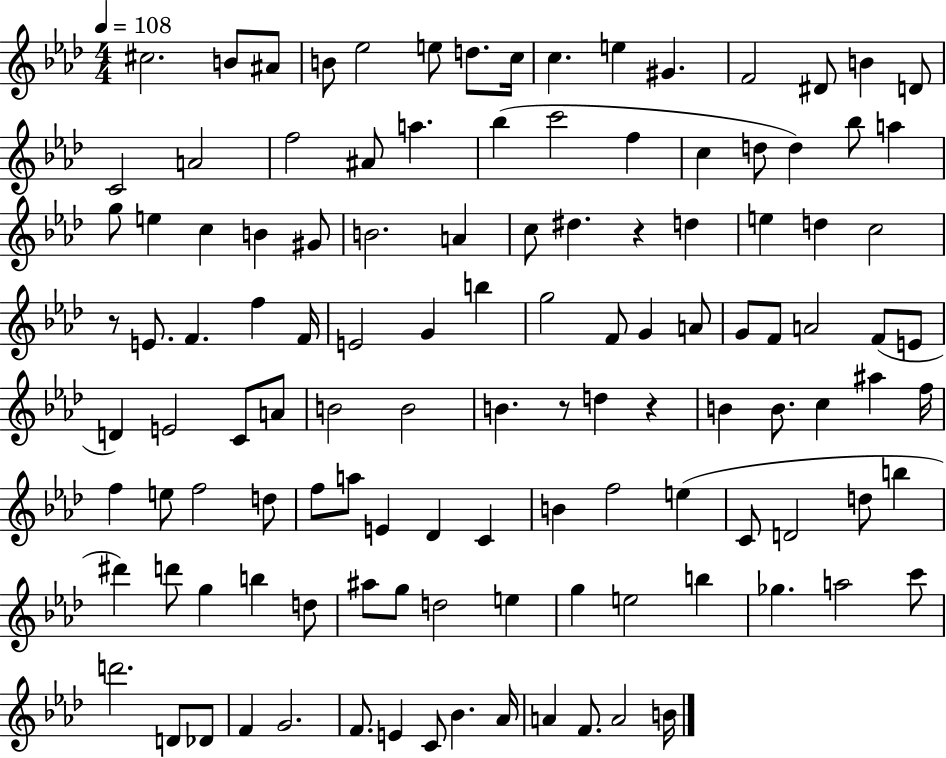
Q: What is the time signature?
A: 4/4